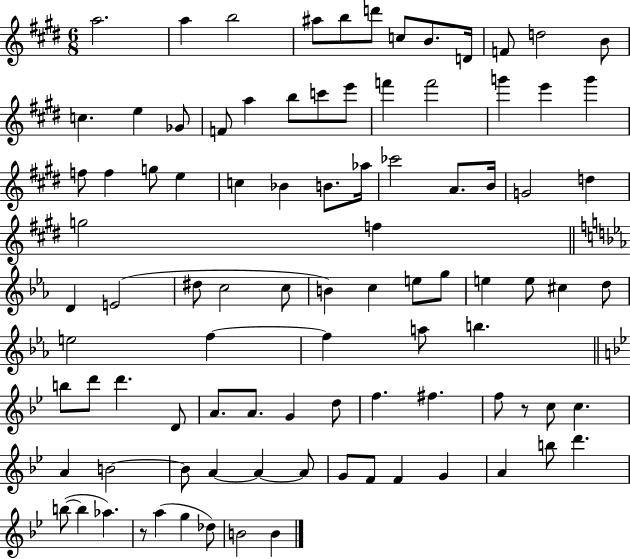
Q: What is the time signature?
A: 6/8